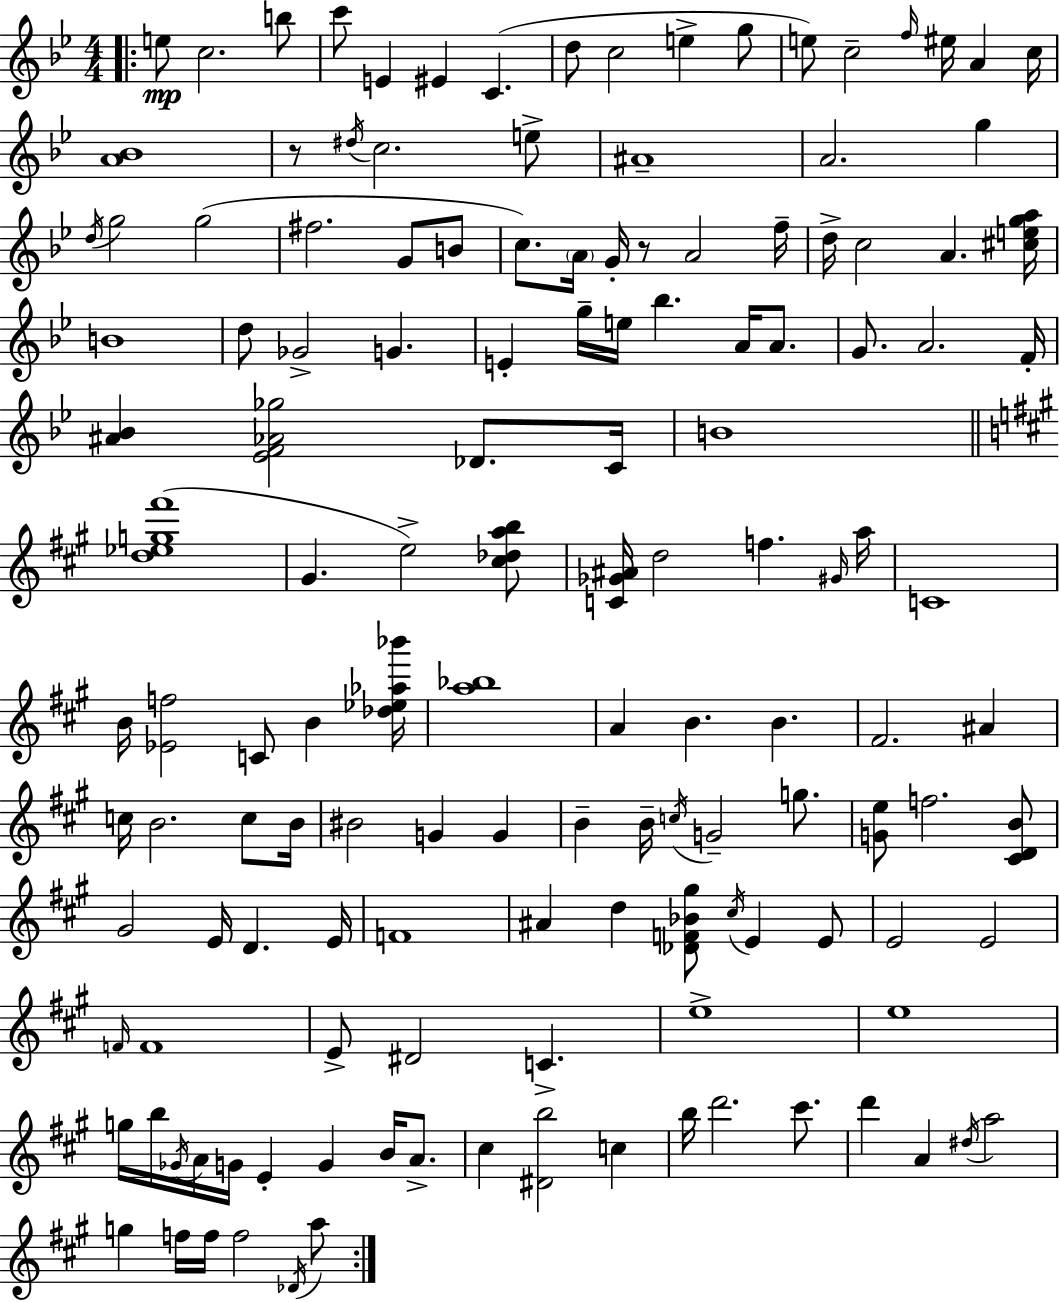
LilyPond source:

{
  \clef treble
  \numericTimeSignature
  \time 4/4
  \key g \minor
  \repeat volta 2 { \bar ".|:" e''8\mp c''2. b''8 | c'''8 e'4 eis'4 c'4.( | d''8 c''2 e''4-> g''8 | e''8) c''2-- \grace { f''16 } eis''16 a'4 c''16 | \break <a' bes'>1 | r8 \acciaccatura { dis''16 } c''2. e''8-> | ais'1-- | a'2. g''4 | \break \acciaccatura { d''16 } g''2 g''2( | fis''2. g'8 b'8 | c''8.) \parenthesize a'16 g'16-. r8 a'2 f''16-- | d''16-> c''2 a'4. <cis'' e'' g'' a''>16 | \break b'1 | d''8 ges'2-> g'4. | e'4-. g''16-- e''16 bes''4. a'16 a'8. | g'8. a'2. f'16-. | \break <ais' bes'>4 <ees' f' aes' ges''>2 des'8. c'16 | b'1 | \bar "||" \break \key a \major <d'' ees'' g'' fis'''>1( | gis'4. e''2->) <cis'' des'' a'' b''>8 | <c' ges' ais'>16 d''2 f''4. \grace { gis'16 } a''16 | c'1 | \break b'16 <ees' f''>2 c'8 b'4 <des'' ees'' aes'' bes'''>16 | <a'' bes''>1 | a'4 b'4. b'4. | fis'2. ais'4 | \break c''16 b'2. c''8 b'16 | bis'2 g'4 g'4 | b'4-- b'16-- \acciaccatura { c''16 } g'2-- g''8. | <g' e''>8 f''2. <cis' d' b'>8 | \break gis'2 e'16 d'4. e'16 | f'1 | ais'4 d''4 <des' f' bes' gis''>8 \acciaccatura { cis''16 } e'4 e'8 | e'2 e'2 | \break \grace { f'16 } f'1 | e'8-> dis'2 c'4.-> | e''1-> | e''1 | \break g''16 b''16 \acciaccatura { ges'16 } a'16 g'16 e'4-. g'4 b'16 a'8.-> | cis''4 <dis' b''>2 c''4 | b''16 d'''2. cis'''8. | d'''4 a'4 \acciaccatura { dis''16 } a''2 | \break g''4 f''16 f''16 f''2 \acciaccatura { des'16 } a''8 | }
}